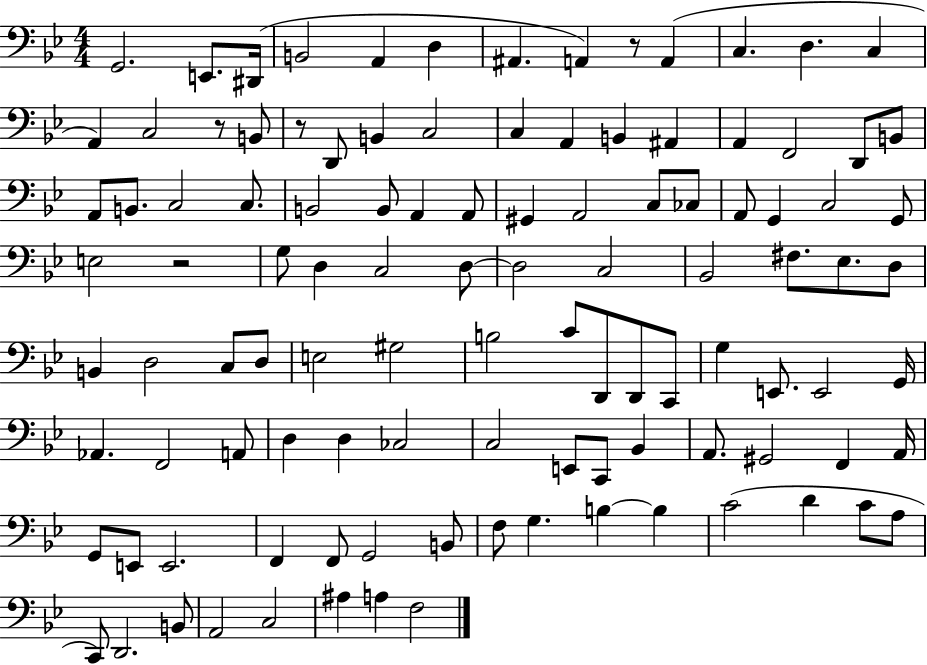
X:1
T:
M:4/4
L:1/8
K:Bb clef=bass
G,,6 =E,,3/2 (^D,,/2 | =B,,4 A,,2 D,2 | ^A,,3 =A,,2) z (=A,,2 | C,3 D,3 C,2 |
A,,2) C,4 z =B,, | z D,, =B,,2 C,4 | C,2 A,,2 =B,,2 ^A,,2 | A,,2 F,,4 D,, =B,, |
A,, =B,,3/2 C,4 C,3/2 | =B,,4 =B,, A,,2 A,, | ^G,,2 A,,4 C, _C, | A,, G,,2 C,4 G,, |
=E,4 z4 | G, D,2 C,4 D,- | D,4 C,4 | B,,4 ^F,3/2 E,3/2 D, |
=B,,2 D,4 C, D, | =E,4 ^G,4 | =B,4 C D,, D,, C,, | G,2 =E,,3/2 =E,,4 G,,/2 |
_A,,3 F,,4 =A,, | D,2 D,2 _C,4 | C,4 =E,, C,, B,,2 | A,,3/2 ^G,,4 F,,2 A,,/2 |
G,, =E,, =E,,6 | F,,2 F,, G,,4 =B,, | F, G,3 =B,2- =B,2 | (C4 D2 C A, |
C,,) D,,6 =B,, | A,,4 C,4 | ^A,2 =A,2 F,4 |]